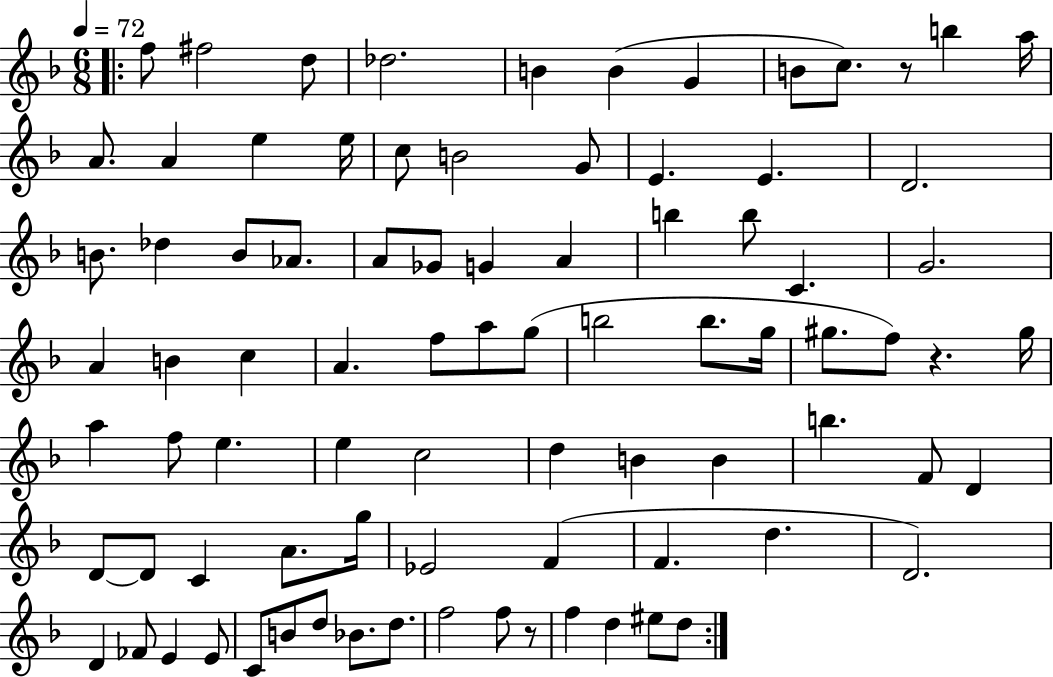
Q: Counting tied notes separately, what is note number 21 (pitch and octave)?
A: D4